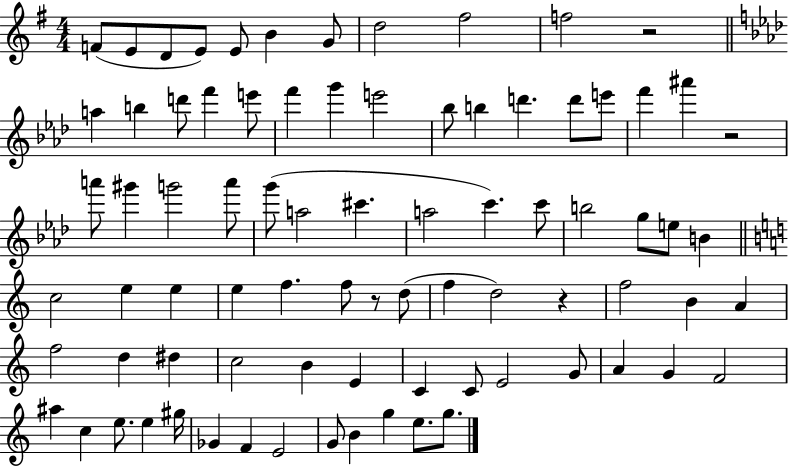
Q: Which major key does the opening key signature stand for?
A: G major